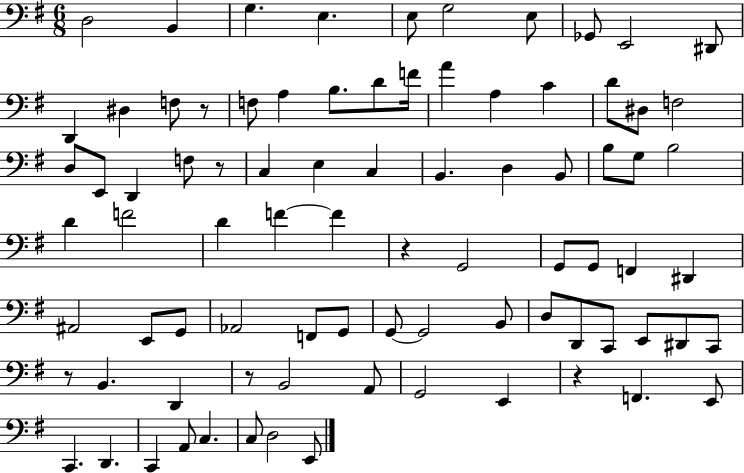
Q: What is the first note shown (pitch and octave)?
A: D3